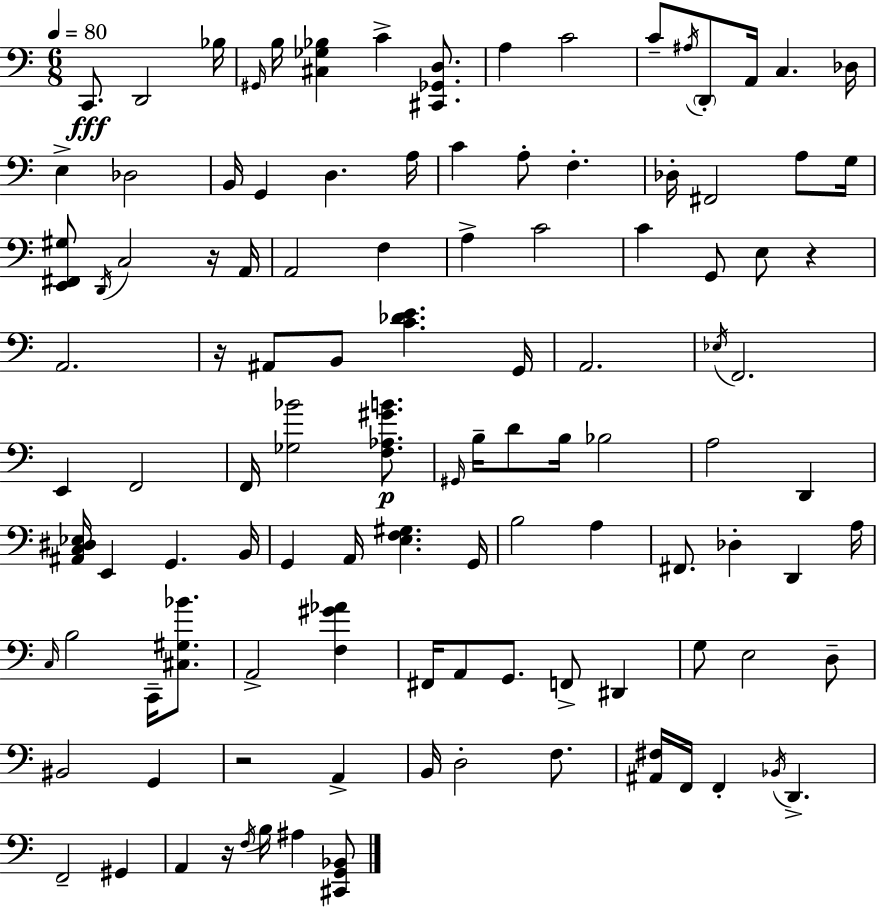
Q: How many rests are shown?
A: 5